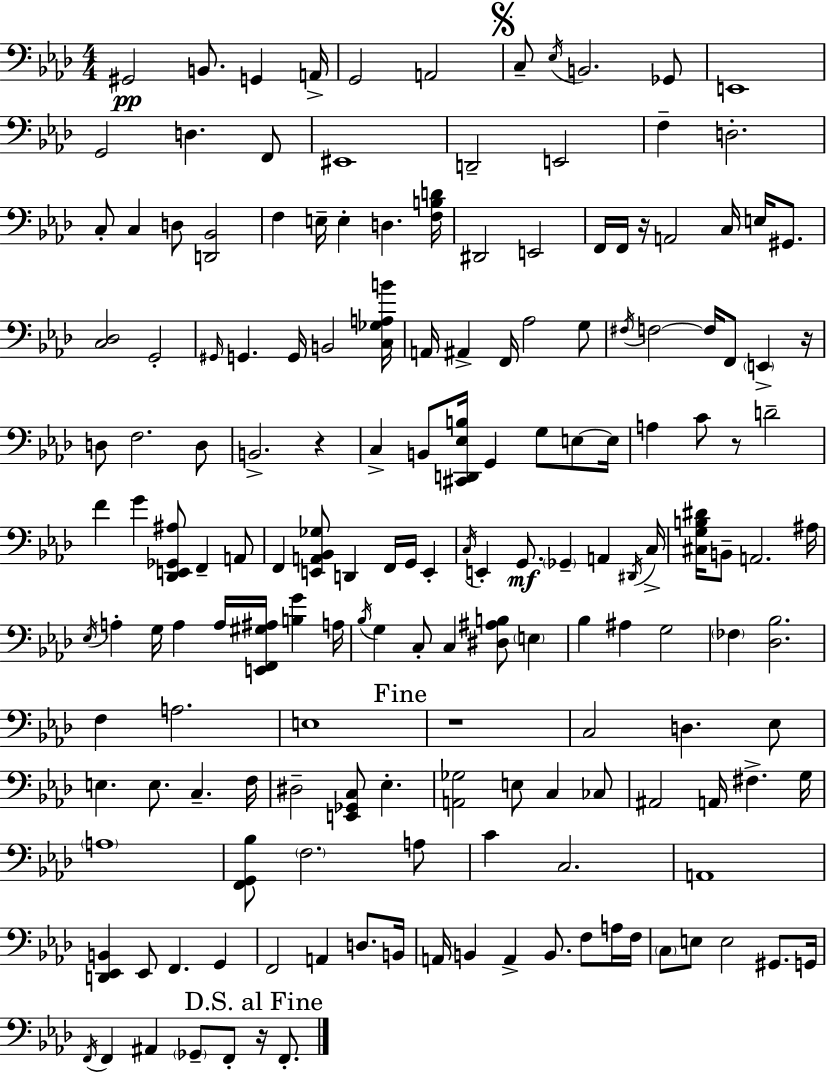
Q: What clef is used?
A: bass